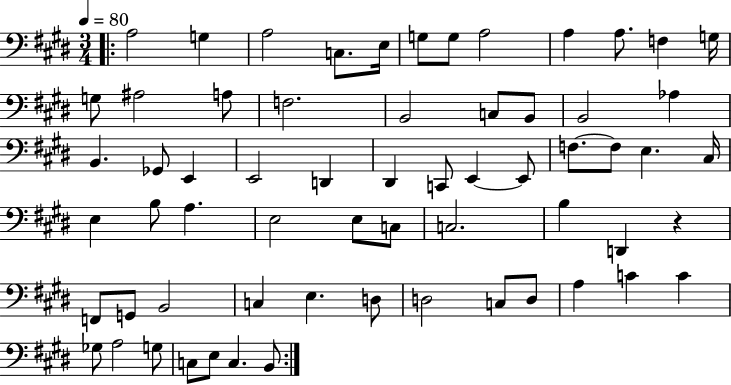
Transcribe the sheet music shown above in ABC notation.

X:1
T:
M:3/4
L:1/8
Q:1/4=80
K:E clef=bass
|: A,4 =G,2 | A,4 =C,3/2 E,/2 | =G, =G, A,4 | A,2 A,3/2 =F,2 =G,/2 |
=G, ^A,4 =A, | =F,6 | B,,4 =C, B,, | B,,4 _A,2 |
B,,3 _G,, E,,2 | E,,4 =D,,2 | D,,2 =C,, E,,2- E,, | =F,3/2- =F, E,3 C,/2 |
E,2 B, A,3 | E,4 E, =C, | =C,6 | B,2 =D,,2 z2 |
=F,, =G,, B,,4 | =C,2 E,3 =D, | =D,4 =C, =D, | A,2 =C2 =C2 |
_G, A,4 =G, | =C, E, =C,3 B,, :|